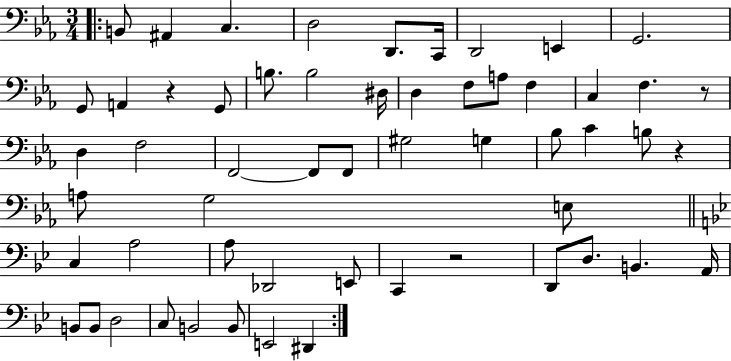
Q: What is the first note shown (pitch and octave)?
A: B2